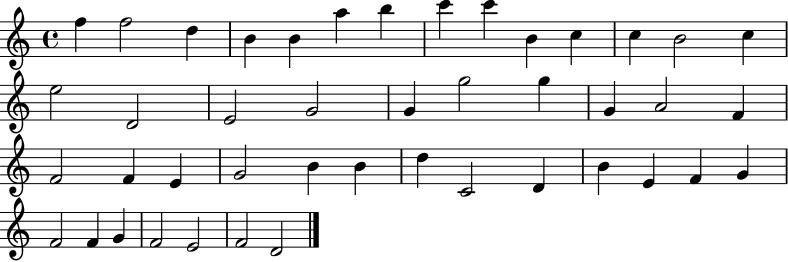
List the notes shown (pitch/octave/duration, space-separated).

F5/q F5/h D5/q B4/q B4/q A5/q B5/q C6/q C6/q B4/q C5/q C5/q B4/h C5/q E5/h D4/h E4/h G4/h G4/q G5/h G5/q G4/q A4/h F4/q F4/h F4/q E4/q G4/h B4/q B4/q D5/q C4/h D4/q B4/q E4/q F4/q G4/q F4/h F4/q G4/q F4/h E4/h F4/h D4/h